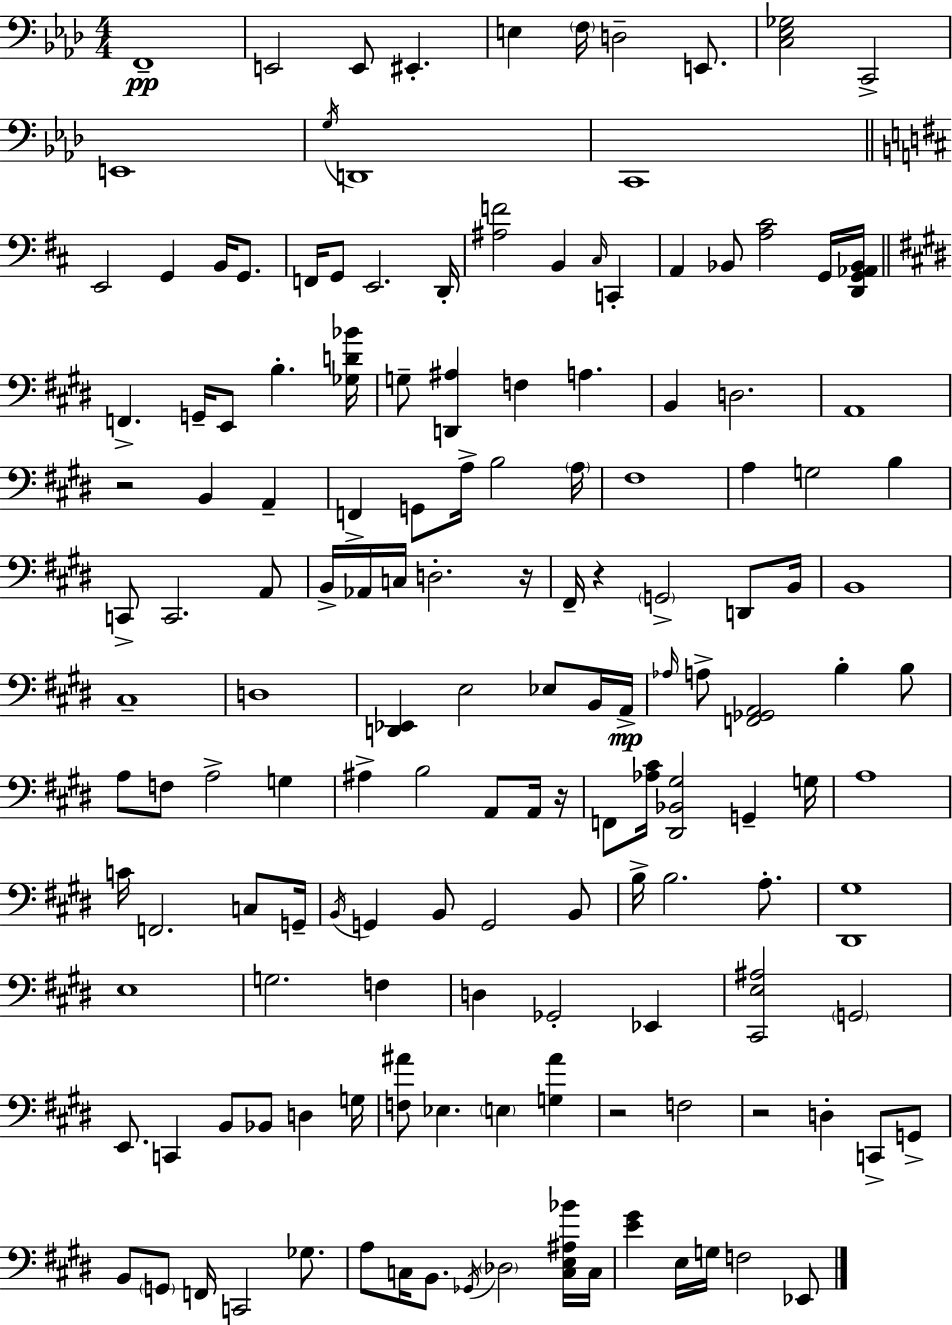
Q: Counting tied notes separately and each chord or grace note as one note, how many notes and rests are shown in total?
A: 150